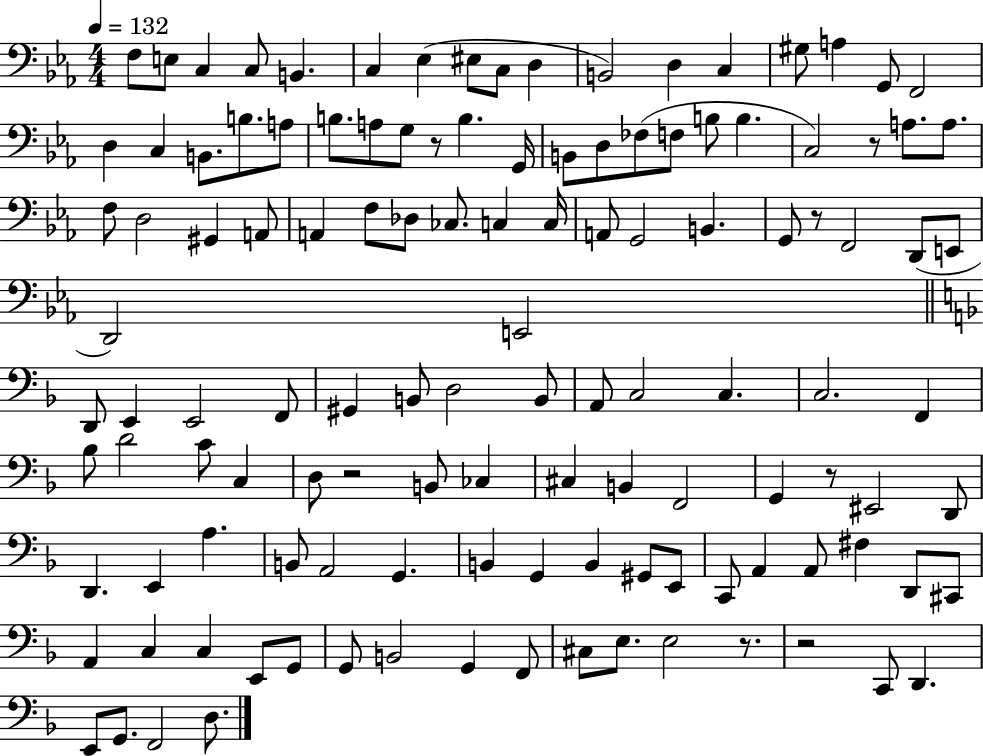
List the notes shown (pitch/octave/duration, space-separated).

F3/e E3/e C3/q C3/e B2/q. C3/q Eb3/q E#3/e C3/e D3/q B2/h D3/q C3/q G#3/e A3/q G2/e F2/h D3/q C3/q B2/e. B3/e. A3/e B3/e. A3/e G3/e R/e B3/q. G2/s B2/e D3/e Fb3/e F3/e B3/e B3/q. C3/h R/e A3/e. A3/e. F3/e D3/h G#2/q A2/e A2/q F3/e Db3/e Cb3/e. C3/q C3/s A2/e G2/h B2/q. G2/e R/e F2/h D2/e E2/e D2/h E2/h D2/e E2/q E2/h F2/e G#2/q B2/e D3/h B2/e A2/e C3/h C3/q. C3/h. F2/q Bb3/e D4/h C4/e C3/q D3/e R/h B2/e Cb3/q C#3/q B2/q F2/h G2/q R/e E#2/h D2/e D2/q. E2/q A3/q. B2/e A2/h G2/q. B2/q G2/q B2/q G#2/e E2/e C2/e A2/q A2/e F#3/q D2/e C#2/e A2/q C3/q C3/q E2/e G2/e G2/e B2/h G2/q F2/e C#3/e E3/e. E3/h R/e. R/h C2/e D2/q. E2/e G2/e. F2/h D3/e.